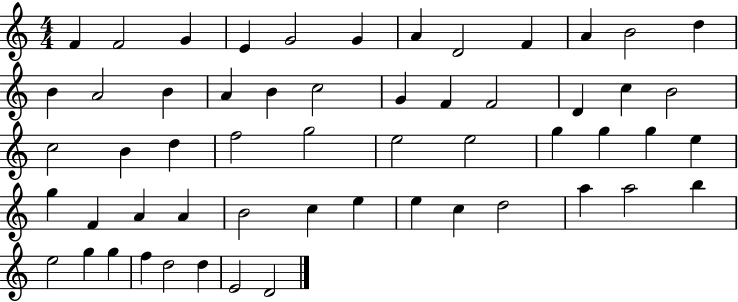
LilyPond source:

{
  \clef treble
  \numericTimeSignature
  \time 4/4
  \key c \major
  f'4 f'2 g'4 | e'4 g'2 g'4 | a'4 d'2 f'4 | a'4 b'2 d''4 | \break b'4 a'2 b'4 | a'4 b'4 c''2 | g'4 f'4 f'2 | d'4 c''4 b'2 | \break c''2 b'4 d''4 | f''2 g''2 | e''2 e''2 | g''4 g''4 g''4 e''4 | \break g''4 f'4 a'4 a'4 | b'2 c''4 e''4 | e''4 c''4 d''2 | a''4 a''2 b''4 | \break e''2 g''4 g''4 | f''4 d''2 d''4 | e'2 d'2 | \bar "|."
}